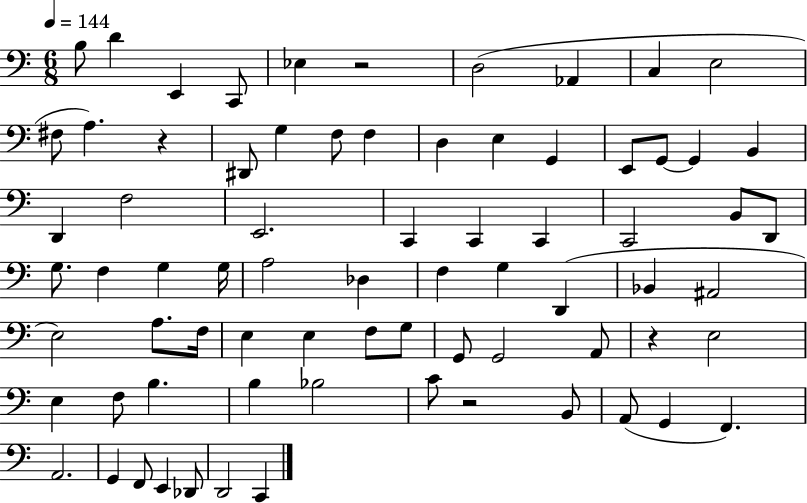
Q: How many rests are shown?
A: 4